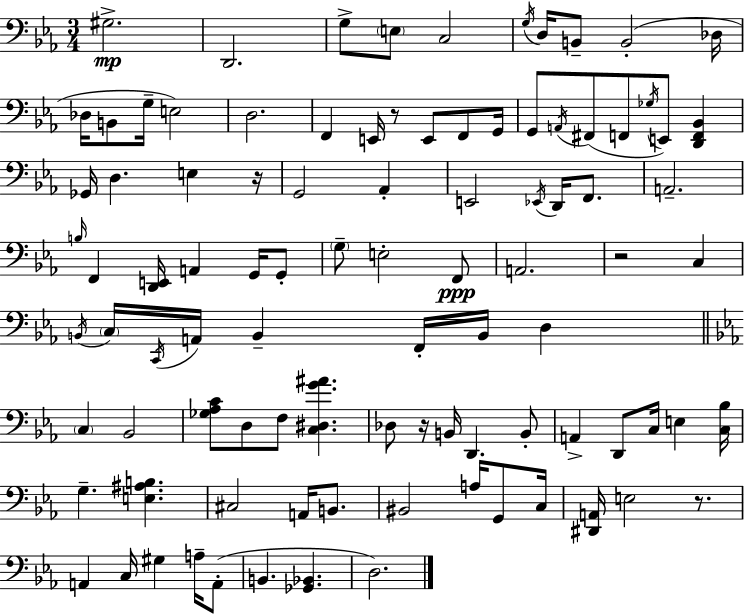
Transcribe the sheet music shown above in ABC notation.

X:1
T:
M:3/4
L:1/8
K:Eb clef=bass
!mp!!accent!^G,6 | D,,6 | !accent!G, =E, C,4 | {/G,/2} D,/2 !tenuto!=B,, (.=B,,4 _D,/2 |
_D,/2 =B,, !tenuto!G,/2 =E,4) | D,6 | F,,2 =E,,/2 z =E,, F,, G,,/2 | G,, {/=A,,/2} (^F,, =F,, {/_G,/2} =E,,) [D,,=F,,B,,]2 |
_G,,/2 D,3 =E,2 z/2 | G,,4 .A,,2 | =E,,4 {/_E,,/2} D,,/2 F,,3/2 | !tenuto!=A,,6 |
{=B,/2} F,,2 [D,,=E,,]/2 =A,,2 G,,/2 .G,, | !tenuto!G, .=E,4 !ppp!F,, | =A,,6 | z4 C,2 |
{/=B,,/2} C,/2 {/C,,/2} =A,,/2 !tenuto!=B,,2 .F,,/2 =B,,/2 D,2 ||
K:Cm clef=bass
C,2 B,,4 | [_G,A,C] D, F, [C,^D,=G^A]3 | _D, z/2 =B,,/2 =D,,3 .=B,, | !accent!=A,,2 D,, C,/2 =E,2 [C,B,]/2 |
!tenuto!G,3 [=E,^A,=B,]3 | ^C,4 =A,,/2 =B,,3/2 | ^B,,4 =A,/2 G,, C,/2 | [^D,,=A,,]/2 =E,4 z3/2 |
=A,,2 C,/2 ^G,2 !tenuto!=A,/2 (.=A,, | =B,,3 [_G,,_B,,]3 | D,6) |]